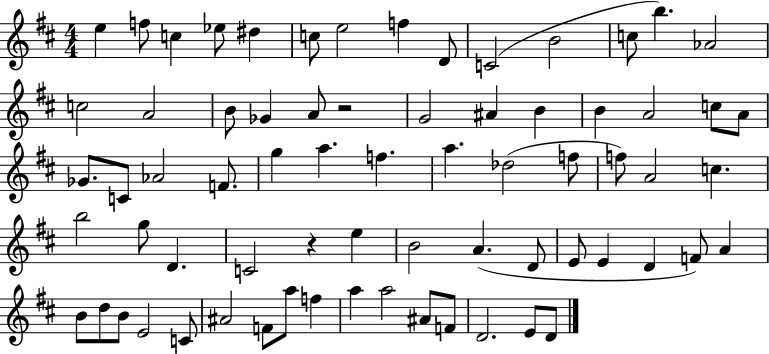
E5/q F5/e C5/q Eb5/e D#5/q C5/e E5/h F5/q D4/e C4/h B4/h C5/e B5/q. Ab4/h C5/h A4/h B4/e Gb4/q A4/e R/h G4/h A#4/q B4/q B4/q A4/h C5/e A4/e Gb4/e. C4/e Ab4/h F4/e. G5/q A5/q. F5/q. A5/q. Db5/h F5/e F5/e A4/h C5/q. B5/h G5/e D4/q. C4/h R/q E5/q B4/h A4/q. D4/e E4/e E4/q D4/q F4/e A4/q B4/e D5/e B4/e E4/h C4/e A#4/h F4/e A5/e F5/q A5/q A5/h A#4/e F4/e D4/h. E4/e D4/e